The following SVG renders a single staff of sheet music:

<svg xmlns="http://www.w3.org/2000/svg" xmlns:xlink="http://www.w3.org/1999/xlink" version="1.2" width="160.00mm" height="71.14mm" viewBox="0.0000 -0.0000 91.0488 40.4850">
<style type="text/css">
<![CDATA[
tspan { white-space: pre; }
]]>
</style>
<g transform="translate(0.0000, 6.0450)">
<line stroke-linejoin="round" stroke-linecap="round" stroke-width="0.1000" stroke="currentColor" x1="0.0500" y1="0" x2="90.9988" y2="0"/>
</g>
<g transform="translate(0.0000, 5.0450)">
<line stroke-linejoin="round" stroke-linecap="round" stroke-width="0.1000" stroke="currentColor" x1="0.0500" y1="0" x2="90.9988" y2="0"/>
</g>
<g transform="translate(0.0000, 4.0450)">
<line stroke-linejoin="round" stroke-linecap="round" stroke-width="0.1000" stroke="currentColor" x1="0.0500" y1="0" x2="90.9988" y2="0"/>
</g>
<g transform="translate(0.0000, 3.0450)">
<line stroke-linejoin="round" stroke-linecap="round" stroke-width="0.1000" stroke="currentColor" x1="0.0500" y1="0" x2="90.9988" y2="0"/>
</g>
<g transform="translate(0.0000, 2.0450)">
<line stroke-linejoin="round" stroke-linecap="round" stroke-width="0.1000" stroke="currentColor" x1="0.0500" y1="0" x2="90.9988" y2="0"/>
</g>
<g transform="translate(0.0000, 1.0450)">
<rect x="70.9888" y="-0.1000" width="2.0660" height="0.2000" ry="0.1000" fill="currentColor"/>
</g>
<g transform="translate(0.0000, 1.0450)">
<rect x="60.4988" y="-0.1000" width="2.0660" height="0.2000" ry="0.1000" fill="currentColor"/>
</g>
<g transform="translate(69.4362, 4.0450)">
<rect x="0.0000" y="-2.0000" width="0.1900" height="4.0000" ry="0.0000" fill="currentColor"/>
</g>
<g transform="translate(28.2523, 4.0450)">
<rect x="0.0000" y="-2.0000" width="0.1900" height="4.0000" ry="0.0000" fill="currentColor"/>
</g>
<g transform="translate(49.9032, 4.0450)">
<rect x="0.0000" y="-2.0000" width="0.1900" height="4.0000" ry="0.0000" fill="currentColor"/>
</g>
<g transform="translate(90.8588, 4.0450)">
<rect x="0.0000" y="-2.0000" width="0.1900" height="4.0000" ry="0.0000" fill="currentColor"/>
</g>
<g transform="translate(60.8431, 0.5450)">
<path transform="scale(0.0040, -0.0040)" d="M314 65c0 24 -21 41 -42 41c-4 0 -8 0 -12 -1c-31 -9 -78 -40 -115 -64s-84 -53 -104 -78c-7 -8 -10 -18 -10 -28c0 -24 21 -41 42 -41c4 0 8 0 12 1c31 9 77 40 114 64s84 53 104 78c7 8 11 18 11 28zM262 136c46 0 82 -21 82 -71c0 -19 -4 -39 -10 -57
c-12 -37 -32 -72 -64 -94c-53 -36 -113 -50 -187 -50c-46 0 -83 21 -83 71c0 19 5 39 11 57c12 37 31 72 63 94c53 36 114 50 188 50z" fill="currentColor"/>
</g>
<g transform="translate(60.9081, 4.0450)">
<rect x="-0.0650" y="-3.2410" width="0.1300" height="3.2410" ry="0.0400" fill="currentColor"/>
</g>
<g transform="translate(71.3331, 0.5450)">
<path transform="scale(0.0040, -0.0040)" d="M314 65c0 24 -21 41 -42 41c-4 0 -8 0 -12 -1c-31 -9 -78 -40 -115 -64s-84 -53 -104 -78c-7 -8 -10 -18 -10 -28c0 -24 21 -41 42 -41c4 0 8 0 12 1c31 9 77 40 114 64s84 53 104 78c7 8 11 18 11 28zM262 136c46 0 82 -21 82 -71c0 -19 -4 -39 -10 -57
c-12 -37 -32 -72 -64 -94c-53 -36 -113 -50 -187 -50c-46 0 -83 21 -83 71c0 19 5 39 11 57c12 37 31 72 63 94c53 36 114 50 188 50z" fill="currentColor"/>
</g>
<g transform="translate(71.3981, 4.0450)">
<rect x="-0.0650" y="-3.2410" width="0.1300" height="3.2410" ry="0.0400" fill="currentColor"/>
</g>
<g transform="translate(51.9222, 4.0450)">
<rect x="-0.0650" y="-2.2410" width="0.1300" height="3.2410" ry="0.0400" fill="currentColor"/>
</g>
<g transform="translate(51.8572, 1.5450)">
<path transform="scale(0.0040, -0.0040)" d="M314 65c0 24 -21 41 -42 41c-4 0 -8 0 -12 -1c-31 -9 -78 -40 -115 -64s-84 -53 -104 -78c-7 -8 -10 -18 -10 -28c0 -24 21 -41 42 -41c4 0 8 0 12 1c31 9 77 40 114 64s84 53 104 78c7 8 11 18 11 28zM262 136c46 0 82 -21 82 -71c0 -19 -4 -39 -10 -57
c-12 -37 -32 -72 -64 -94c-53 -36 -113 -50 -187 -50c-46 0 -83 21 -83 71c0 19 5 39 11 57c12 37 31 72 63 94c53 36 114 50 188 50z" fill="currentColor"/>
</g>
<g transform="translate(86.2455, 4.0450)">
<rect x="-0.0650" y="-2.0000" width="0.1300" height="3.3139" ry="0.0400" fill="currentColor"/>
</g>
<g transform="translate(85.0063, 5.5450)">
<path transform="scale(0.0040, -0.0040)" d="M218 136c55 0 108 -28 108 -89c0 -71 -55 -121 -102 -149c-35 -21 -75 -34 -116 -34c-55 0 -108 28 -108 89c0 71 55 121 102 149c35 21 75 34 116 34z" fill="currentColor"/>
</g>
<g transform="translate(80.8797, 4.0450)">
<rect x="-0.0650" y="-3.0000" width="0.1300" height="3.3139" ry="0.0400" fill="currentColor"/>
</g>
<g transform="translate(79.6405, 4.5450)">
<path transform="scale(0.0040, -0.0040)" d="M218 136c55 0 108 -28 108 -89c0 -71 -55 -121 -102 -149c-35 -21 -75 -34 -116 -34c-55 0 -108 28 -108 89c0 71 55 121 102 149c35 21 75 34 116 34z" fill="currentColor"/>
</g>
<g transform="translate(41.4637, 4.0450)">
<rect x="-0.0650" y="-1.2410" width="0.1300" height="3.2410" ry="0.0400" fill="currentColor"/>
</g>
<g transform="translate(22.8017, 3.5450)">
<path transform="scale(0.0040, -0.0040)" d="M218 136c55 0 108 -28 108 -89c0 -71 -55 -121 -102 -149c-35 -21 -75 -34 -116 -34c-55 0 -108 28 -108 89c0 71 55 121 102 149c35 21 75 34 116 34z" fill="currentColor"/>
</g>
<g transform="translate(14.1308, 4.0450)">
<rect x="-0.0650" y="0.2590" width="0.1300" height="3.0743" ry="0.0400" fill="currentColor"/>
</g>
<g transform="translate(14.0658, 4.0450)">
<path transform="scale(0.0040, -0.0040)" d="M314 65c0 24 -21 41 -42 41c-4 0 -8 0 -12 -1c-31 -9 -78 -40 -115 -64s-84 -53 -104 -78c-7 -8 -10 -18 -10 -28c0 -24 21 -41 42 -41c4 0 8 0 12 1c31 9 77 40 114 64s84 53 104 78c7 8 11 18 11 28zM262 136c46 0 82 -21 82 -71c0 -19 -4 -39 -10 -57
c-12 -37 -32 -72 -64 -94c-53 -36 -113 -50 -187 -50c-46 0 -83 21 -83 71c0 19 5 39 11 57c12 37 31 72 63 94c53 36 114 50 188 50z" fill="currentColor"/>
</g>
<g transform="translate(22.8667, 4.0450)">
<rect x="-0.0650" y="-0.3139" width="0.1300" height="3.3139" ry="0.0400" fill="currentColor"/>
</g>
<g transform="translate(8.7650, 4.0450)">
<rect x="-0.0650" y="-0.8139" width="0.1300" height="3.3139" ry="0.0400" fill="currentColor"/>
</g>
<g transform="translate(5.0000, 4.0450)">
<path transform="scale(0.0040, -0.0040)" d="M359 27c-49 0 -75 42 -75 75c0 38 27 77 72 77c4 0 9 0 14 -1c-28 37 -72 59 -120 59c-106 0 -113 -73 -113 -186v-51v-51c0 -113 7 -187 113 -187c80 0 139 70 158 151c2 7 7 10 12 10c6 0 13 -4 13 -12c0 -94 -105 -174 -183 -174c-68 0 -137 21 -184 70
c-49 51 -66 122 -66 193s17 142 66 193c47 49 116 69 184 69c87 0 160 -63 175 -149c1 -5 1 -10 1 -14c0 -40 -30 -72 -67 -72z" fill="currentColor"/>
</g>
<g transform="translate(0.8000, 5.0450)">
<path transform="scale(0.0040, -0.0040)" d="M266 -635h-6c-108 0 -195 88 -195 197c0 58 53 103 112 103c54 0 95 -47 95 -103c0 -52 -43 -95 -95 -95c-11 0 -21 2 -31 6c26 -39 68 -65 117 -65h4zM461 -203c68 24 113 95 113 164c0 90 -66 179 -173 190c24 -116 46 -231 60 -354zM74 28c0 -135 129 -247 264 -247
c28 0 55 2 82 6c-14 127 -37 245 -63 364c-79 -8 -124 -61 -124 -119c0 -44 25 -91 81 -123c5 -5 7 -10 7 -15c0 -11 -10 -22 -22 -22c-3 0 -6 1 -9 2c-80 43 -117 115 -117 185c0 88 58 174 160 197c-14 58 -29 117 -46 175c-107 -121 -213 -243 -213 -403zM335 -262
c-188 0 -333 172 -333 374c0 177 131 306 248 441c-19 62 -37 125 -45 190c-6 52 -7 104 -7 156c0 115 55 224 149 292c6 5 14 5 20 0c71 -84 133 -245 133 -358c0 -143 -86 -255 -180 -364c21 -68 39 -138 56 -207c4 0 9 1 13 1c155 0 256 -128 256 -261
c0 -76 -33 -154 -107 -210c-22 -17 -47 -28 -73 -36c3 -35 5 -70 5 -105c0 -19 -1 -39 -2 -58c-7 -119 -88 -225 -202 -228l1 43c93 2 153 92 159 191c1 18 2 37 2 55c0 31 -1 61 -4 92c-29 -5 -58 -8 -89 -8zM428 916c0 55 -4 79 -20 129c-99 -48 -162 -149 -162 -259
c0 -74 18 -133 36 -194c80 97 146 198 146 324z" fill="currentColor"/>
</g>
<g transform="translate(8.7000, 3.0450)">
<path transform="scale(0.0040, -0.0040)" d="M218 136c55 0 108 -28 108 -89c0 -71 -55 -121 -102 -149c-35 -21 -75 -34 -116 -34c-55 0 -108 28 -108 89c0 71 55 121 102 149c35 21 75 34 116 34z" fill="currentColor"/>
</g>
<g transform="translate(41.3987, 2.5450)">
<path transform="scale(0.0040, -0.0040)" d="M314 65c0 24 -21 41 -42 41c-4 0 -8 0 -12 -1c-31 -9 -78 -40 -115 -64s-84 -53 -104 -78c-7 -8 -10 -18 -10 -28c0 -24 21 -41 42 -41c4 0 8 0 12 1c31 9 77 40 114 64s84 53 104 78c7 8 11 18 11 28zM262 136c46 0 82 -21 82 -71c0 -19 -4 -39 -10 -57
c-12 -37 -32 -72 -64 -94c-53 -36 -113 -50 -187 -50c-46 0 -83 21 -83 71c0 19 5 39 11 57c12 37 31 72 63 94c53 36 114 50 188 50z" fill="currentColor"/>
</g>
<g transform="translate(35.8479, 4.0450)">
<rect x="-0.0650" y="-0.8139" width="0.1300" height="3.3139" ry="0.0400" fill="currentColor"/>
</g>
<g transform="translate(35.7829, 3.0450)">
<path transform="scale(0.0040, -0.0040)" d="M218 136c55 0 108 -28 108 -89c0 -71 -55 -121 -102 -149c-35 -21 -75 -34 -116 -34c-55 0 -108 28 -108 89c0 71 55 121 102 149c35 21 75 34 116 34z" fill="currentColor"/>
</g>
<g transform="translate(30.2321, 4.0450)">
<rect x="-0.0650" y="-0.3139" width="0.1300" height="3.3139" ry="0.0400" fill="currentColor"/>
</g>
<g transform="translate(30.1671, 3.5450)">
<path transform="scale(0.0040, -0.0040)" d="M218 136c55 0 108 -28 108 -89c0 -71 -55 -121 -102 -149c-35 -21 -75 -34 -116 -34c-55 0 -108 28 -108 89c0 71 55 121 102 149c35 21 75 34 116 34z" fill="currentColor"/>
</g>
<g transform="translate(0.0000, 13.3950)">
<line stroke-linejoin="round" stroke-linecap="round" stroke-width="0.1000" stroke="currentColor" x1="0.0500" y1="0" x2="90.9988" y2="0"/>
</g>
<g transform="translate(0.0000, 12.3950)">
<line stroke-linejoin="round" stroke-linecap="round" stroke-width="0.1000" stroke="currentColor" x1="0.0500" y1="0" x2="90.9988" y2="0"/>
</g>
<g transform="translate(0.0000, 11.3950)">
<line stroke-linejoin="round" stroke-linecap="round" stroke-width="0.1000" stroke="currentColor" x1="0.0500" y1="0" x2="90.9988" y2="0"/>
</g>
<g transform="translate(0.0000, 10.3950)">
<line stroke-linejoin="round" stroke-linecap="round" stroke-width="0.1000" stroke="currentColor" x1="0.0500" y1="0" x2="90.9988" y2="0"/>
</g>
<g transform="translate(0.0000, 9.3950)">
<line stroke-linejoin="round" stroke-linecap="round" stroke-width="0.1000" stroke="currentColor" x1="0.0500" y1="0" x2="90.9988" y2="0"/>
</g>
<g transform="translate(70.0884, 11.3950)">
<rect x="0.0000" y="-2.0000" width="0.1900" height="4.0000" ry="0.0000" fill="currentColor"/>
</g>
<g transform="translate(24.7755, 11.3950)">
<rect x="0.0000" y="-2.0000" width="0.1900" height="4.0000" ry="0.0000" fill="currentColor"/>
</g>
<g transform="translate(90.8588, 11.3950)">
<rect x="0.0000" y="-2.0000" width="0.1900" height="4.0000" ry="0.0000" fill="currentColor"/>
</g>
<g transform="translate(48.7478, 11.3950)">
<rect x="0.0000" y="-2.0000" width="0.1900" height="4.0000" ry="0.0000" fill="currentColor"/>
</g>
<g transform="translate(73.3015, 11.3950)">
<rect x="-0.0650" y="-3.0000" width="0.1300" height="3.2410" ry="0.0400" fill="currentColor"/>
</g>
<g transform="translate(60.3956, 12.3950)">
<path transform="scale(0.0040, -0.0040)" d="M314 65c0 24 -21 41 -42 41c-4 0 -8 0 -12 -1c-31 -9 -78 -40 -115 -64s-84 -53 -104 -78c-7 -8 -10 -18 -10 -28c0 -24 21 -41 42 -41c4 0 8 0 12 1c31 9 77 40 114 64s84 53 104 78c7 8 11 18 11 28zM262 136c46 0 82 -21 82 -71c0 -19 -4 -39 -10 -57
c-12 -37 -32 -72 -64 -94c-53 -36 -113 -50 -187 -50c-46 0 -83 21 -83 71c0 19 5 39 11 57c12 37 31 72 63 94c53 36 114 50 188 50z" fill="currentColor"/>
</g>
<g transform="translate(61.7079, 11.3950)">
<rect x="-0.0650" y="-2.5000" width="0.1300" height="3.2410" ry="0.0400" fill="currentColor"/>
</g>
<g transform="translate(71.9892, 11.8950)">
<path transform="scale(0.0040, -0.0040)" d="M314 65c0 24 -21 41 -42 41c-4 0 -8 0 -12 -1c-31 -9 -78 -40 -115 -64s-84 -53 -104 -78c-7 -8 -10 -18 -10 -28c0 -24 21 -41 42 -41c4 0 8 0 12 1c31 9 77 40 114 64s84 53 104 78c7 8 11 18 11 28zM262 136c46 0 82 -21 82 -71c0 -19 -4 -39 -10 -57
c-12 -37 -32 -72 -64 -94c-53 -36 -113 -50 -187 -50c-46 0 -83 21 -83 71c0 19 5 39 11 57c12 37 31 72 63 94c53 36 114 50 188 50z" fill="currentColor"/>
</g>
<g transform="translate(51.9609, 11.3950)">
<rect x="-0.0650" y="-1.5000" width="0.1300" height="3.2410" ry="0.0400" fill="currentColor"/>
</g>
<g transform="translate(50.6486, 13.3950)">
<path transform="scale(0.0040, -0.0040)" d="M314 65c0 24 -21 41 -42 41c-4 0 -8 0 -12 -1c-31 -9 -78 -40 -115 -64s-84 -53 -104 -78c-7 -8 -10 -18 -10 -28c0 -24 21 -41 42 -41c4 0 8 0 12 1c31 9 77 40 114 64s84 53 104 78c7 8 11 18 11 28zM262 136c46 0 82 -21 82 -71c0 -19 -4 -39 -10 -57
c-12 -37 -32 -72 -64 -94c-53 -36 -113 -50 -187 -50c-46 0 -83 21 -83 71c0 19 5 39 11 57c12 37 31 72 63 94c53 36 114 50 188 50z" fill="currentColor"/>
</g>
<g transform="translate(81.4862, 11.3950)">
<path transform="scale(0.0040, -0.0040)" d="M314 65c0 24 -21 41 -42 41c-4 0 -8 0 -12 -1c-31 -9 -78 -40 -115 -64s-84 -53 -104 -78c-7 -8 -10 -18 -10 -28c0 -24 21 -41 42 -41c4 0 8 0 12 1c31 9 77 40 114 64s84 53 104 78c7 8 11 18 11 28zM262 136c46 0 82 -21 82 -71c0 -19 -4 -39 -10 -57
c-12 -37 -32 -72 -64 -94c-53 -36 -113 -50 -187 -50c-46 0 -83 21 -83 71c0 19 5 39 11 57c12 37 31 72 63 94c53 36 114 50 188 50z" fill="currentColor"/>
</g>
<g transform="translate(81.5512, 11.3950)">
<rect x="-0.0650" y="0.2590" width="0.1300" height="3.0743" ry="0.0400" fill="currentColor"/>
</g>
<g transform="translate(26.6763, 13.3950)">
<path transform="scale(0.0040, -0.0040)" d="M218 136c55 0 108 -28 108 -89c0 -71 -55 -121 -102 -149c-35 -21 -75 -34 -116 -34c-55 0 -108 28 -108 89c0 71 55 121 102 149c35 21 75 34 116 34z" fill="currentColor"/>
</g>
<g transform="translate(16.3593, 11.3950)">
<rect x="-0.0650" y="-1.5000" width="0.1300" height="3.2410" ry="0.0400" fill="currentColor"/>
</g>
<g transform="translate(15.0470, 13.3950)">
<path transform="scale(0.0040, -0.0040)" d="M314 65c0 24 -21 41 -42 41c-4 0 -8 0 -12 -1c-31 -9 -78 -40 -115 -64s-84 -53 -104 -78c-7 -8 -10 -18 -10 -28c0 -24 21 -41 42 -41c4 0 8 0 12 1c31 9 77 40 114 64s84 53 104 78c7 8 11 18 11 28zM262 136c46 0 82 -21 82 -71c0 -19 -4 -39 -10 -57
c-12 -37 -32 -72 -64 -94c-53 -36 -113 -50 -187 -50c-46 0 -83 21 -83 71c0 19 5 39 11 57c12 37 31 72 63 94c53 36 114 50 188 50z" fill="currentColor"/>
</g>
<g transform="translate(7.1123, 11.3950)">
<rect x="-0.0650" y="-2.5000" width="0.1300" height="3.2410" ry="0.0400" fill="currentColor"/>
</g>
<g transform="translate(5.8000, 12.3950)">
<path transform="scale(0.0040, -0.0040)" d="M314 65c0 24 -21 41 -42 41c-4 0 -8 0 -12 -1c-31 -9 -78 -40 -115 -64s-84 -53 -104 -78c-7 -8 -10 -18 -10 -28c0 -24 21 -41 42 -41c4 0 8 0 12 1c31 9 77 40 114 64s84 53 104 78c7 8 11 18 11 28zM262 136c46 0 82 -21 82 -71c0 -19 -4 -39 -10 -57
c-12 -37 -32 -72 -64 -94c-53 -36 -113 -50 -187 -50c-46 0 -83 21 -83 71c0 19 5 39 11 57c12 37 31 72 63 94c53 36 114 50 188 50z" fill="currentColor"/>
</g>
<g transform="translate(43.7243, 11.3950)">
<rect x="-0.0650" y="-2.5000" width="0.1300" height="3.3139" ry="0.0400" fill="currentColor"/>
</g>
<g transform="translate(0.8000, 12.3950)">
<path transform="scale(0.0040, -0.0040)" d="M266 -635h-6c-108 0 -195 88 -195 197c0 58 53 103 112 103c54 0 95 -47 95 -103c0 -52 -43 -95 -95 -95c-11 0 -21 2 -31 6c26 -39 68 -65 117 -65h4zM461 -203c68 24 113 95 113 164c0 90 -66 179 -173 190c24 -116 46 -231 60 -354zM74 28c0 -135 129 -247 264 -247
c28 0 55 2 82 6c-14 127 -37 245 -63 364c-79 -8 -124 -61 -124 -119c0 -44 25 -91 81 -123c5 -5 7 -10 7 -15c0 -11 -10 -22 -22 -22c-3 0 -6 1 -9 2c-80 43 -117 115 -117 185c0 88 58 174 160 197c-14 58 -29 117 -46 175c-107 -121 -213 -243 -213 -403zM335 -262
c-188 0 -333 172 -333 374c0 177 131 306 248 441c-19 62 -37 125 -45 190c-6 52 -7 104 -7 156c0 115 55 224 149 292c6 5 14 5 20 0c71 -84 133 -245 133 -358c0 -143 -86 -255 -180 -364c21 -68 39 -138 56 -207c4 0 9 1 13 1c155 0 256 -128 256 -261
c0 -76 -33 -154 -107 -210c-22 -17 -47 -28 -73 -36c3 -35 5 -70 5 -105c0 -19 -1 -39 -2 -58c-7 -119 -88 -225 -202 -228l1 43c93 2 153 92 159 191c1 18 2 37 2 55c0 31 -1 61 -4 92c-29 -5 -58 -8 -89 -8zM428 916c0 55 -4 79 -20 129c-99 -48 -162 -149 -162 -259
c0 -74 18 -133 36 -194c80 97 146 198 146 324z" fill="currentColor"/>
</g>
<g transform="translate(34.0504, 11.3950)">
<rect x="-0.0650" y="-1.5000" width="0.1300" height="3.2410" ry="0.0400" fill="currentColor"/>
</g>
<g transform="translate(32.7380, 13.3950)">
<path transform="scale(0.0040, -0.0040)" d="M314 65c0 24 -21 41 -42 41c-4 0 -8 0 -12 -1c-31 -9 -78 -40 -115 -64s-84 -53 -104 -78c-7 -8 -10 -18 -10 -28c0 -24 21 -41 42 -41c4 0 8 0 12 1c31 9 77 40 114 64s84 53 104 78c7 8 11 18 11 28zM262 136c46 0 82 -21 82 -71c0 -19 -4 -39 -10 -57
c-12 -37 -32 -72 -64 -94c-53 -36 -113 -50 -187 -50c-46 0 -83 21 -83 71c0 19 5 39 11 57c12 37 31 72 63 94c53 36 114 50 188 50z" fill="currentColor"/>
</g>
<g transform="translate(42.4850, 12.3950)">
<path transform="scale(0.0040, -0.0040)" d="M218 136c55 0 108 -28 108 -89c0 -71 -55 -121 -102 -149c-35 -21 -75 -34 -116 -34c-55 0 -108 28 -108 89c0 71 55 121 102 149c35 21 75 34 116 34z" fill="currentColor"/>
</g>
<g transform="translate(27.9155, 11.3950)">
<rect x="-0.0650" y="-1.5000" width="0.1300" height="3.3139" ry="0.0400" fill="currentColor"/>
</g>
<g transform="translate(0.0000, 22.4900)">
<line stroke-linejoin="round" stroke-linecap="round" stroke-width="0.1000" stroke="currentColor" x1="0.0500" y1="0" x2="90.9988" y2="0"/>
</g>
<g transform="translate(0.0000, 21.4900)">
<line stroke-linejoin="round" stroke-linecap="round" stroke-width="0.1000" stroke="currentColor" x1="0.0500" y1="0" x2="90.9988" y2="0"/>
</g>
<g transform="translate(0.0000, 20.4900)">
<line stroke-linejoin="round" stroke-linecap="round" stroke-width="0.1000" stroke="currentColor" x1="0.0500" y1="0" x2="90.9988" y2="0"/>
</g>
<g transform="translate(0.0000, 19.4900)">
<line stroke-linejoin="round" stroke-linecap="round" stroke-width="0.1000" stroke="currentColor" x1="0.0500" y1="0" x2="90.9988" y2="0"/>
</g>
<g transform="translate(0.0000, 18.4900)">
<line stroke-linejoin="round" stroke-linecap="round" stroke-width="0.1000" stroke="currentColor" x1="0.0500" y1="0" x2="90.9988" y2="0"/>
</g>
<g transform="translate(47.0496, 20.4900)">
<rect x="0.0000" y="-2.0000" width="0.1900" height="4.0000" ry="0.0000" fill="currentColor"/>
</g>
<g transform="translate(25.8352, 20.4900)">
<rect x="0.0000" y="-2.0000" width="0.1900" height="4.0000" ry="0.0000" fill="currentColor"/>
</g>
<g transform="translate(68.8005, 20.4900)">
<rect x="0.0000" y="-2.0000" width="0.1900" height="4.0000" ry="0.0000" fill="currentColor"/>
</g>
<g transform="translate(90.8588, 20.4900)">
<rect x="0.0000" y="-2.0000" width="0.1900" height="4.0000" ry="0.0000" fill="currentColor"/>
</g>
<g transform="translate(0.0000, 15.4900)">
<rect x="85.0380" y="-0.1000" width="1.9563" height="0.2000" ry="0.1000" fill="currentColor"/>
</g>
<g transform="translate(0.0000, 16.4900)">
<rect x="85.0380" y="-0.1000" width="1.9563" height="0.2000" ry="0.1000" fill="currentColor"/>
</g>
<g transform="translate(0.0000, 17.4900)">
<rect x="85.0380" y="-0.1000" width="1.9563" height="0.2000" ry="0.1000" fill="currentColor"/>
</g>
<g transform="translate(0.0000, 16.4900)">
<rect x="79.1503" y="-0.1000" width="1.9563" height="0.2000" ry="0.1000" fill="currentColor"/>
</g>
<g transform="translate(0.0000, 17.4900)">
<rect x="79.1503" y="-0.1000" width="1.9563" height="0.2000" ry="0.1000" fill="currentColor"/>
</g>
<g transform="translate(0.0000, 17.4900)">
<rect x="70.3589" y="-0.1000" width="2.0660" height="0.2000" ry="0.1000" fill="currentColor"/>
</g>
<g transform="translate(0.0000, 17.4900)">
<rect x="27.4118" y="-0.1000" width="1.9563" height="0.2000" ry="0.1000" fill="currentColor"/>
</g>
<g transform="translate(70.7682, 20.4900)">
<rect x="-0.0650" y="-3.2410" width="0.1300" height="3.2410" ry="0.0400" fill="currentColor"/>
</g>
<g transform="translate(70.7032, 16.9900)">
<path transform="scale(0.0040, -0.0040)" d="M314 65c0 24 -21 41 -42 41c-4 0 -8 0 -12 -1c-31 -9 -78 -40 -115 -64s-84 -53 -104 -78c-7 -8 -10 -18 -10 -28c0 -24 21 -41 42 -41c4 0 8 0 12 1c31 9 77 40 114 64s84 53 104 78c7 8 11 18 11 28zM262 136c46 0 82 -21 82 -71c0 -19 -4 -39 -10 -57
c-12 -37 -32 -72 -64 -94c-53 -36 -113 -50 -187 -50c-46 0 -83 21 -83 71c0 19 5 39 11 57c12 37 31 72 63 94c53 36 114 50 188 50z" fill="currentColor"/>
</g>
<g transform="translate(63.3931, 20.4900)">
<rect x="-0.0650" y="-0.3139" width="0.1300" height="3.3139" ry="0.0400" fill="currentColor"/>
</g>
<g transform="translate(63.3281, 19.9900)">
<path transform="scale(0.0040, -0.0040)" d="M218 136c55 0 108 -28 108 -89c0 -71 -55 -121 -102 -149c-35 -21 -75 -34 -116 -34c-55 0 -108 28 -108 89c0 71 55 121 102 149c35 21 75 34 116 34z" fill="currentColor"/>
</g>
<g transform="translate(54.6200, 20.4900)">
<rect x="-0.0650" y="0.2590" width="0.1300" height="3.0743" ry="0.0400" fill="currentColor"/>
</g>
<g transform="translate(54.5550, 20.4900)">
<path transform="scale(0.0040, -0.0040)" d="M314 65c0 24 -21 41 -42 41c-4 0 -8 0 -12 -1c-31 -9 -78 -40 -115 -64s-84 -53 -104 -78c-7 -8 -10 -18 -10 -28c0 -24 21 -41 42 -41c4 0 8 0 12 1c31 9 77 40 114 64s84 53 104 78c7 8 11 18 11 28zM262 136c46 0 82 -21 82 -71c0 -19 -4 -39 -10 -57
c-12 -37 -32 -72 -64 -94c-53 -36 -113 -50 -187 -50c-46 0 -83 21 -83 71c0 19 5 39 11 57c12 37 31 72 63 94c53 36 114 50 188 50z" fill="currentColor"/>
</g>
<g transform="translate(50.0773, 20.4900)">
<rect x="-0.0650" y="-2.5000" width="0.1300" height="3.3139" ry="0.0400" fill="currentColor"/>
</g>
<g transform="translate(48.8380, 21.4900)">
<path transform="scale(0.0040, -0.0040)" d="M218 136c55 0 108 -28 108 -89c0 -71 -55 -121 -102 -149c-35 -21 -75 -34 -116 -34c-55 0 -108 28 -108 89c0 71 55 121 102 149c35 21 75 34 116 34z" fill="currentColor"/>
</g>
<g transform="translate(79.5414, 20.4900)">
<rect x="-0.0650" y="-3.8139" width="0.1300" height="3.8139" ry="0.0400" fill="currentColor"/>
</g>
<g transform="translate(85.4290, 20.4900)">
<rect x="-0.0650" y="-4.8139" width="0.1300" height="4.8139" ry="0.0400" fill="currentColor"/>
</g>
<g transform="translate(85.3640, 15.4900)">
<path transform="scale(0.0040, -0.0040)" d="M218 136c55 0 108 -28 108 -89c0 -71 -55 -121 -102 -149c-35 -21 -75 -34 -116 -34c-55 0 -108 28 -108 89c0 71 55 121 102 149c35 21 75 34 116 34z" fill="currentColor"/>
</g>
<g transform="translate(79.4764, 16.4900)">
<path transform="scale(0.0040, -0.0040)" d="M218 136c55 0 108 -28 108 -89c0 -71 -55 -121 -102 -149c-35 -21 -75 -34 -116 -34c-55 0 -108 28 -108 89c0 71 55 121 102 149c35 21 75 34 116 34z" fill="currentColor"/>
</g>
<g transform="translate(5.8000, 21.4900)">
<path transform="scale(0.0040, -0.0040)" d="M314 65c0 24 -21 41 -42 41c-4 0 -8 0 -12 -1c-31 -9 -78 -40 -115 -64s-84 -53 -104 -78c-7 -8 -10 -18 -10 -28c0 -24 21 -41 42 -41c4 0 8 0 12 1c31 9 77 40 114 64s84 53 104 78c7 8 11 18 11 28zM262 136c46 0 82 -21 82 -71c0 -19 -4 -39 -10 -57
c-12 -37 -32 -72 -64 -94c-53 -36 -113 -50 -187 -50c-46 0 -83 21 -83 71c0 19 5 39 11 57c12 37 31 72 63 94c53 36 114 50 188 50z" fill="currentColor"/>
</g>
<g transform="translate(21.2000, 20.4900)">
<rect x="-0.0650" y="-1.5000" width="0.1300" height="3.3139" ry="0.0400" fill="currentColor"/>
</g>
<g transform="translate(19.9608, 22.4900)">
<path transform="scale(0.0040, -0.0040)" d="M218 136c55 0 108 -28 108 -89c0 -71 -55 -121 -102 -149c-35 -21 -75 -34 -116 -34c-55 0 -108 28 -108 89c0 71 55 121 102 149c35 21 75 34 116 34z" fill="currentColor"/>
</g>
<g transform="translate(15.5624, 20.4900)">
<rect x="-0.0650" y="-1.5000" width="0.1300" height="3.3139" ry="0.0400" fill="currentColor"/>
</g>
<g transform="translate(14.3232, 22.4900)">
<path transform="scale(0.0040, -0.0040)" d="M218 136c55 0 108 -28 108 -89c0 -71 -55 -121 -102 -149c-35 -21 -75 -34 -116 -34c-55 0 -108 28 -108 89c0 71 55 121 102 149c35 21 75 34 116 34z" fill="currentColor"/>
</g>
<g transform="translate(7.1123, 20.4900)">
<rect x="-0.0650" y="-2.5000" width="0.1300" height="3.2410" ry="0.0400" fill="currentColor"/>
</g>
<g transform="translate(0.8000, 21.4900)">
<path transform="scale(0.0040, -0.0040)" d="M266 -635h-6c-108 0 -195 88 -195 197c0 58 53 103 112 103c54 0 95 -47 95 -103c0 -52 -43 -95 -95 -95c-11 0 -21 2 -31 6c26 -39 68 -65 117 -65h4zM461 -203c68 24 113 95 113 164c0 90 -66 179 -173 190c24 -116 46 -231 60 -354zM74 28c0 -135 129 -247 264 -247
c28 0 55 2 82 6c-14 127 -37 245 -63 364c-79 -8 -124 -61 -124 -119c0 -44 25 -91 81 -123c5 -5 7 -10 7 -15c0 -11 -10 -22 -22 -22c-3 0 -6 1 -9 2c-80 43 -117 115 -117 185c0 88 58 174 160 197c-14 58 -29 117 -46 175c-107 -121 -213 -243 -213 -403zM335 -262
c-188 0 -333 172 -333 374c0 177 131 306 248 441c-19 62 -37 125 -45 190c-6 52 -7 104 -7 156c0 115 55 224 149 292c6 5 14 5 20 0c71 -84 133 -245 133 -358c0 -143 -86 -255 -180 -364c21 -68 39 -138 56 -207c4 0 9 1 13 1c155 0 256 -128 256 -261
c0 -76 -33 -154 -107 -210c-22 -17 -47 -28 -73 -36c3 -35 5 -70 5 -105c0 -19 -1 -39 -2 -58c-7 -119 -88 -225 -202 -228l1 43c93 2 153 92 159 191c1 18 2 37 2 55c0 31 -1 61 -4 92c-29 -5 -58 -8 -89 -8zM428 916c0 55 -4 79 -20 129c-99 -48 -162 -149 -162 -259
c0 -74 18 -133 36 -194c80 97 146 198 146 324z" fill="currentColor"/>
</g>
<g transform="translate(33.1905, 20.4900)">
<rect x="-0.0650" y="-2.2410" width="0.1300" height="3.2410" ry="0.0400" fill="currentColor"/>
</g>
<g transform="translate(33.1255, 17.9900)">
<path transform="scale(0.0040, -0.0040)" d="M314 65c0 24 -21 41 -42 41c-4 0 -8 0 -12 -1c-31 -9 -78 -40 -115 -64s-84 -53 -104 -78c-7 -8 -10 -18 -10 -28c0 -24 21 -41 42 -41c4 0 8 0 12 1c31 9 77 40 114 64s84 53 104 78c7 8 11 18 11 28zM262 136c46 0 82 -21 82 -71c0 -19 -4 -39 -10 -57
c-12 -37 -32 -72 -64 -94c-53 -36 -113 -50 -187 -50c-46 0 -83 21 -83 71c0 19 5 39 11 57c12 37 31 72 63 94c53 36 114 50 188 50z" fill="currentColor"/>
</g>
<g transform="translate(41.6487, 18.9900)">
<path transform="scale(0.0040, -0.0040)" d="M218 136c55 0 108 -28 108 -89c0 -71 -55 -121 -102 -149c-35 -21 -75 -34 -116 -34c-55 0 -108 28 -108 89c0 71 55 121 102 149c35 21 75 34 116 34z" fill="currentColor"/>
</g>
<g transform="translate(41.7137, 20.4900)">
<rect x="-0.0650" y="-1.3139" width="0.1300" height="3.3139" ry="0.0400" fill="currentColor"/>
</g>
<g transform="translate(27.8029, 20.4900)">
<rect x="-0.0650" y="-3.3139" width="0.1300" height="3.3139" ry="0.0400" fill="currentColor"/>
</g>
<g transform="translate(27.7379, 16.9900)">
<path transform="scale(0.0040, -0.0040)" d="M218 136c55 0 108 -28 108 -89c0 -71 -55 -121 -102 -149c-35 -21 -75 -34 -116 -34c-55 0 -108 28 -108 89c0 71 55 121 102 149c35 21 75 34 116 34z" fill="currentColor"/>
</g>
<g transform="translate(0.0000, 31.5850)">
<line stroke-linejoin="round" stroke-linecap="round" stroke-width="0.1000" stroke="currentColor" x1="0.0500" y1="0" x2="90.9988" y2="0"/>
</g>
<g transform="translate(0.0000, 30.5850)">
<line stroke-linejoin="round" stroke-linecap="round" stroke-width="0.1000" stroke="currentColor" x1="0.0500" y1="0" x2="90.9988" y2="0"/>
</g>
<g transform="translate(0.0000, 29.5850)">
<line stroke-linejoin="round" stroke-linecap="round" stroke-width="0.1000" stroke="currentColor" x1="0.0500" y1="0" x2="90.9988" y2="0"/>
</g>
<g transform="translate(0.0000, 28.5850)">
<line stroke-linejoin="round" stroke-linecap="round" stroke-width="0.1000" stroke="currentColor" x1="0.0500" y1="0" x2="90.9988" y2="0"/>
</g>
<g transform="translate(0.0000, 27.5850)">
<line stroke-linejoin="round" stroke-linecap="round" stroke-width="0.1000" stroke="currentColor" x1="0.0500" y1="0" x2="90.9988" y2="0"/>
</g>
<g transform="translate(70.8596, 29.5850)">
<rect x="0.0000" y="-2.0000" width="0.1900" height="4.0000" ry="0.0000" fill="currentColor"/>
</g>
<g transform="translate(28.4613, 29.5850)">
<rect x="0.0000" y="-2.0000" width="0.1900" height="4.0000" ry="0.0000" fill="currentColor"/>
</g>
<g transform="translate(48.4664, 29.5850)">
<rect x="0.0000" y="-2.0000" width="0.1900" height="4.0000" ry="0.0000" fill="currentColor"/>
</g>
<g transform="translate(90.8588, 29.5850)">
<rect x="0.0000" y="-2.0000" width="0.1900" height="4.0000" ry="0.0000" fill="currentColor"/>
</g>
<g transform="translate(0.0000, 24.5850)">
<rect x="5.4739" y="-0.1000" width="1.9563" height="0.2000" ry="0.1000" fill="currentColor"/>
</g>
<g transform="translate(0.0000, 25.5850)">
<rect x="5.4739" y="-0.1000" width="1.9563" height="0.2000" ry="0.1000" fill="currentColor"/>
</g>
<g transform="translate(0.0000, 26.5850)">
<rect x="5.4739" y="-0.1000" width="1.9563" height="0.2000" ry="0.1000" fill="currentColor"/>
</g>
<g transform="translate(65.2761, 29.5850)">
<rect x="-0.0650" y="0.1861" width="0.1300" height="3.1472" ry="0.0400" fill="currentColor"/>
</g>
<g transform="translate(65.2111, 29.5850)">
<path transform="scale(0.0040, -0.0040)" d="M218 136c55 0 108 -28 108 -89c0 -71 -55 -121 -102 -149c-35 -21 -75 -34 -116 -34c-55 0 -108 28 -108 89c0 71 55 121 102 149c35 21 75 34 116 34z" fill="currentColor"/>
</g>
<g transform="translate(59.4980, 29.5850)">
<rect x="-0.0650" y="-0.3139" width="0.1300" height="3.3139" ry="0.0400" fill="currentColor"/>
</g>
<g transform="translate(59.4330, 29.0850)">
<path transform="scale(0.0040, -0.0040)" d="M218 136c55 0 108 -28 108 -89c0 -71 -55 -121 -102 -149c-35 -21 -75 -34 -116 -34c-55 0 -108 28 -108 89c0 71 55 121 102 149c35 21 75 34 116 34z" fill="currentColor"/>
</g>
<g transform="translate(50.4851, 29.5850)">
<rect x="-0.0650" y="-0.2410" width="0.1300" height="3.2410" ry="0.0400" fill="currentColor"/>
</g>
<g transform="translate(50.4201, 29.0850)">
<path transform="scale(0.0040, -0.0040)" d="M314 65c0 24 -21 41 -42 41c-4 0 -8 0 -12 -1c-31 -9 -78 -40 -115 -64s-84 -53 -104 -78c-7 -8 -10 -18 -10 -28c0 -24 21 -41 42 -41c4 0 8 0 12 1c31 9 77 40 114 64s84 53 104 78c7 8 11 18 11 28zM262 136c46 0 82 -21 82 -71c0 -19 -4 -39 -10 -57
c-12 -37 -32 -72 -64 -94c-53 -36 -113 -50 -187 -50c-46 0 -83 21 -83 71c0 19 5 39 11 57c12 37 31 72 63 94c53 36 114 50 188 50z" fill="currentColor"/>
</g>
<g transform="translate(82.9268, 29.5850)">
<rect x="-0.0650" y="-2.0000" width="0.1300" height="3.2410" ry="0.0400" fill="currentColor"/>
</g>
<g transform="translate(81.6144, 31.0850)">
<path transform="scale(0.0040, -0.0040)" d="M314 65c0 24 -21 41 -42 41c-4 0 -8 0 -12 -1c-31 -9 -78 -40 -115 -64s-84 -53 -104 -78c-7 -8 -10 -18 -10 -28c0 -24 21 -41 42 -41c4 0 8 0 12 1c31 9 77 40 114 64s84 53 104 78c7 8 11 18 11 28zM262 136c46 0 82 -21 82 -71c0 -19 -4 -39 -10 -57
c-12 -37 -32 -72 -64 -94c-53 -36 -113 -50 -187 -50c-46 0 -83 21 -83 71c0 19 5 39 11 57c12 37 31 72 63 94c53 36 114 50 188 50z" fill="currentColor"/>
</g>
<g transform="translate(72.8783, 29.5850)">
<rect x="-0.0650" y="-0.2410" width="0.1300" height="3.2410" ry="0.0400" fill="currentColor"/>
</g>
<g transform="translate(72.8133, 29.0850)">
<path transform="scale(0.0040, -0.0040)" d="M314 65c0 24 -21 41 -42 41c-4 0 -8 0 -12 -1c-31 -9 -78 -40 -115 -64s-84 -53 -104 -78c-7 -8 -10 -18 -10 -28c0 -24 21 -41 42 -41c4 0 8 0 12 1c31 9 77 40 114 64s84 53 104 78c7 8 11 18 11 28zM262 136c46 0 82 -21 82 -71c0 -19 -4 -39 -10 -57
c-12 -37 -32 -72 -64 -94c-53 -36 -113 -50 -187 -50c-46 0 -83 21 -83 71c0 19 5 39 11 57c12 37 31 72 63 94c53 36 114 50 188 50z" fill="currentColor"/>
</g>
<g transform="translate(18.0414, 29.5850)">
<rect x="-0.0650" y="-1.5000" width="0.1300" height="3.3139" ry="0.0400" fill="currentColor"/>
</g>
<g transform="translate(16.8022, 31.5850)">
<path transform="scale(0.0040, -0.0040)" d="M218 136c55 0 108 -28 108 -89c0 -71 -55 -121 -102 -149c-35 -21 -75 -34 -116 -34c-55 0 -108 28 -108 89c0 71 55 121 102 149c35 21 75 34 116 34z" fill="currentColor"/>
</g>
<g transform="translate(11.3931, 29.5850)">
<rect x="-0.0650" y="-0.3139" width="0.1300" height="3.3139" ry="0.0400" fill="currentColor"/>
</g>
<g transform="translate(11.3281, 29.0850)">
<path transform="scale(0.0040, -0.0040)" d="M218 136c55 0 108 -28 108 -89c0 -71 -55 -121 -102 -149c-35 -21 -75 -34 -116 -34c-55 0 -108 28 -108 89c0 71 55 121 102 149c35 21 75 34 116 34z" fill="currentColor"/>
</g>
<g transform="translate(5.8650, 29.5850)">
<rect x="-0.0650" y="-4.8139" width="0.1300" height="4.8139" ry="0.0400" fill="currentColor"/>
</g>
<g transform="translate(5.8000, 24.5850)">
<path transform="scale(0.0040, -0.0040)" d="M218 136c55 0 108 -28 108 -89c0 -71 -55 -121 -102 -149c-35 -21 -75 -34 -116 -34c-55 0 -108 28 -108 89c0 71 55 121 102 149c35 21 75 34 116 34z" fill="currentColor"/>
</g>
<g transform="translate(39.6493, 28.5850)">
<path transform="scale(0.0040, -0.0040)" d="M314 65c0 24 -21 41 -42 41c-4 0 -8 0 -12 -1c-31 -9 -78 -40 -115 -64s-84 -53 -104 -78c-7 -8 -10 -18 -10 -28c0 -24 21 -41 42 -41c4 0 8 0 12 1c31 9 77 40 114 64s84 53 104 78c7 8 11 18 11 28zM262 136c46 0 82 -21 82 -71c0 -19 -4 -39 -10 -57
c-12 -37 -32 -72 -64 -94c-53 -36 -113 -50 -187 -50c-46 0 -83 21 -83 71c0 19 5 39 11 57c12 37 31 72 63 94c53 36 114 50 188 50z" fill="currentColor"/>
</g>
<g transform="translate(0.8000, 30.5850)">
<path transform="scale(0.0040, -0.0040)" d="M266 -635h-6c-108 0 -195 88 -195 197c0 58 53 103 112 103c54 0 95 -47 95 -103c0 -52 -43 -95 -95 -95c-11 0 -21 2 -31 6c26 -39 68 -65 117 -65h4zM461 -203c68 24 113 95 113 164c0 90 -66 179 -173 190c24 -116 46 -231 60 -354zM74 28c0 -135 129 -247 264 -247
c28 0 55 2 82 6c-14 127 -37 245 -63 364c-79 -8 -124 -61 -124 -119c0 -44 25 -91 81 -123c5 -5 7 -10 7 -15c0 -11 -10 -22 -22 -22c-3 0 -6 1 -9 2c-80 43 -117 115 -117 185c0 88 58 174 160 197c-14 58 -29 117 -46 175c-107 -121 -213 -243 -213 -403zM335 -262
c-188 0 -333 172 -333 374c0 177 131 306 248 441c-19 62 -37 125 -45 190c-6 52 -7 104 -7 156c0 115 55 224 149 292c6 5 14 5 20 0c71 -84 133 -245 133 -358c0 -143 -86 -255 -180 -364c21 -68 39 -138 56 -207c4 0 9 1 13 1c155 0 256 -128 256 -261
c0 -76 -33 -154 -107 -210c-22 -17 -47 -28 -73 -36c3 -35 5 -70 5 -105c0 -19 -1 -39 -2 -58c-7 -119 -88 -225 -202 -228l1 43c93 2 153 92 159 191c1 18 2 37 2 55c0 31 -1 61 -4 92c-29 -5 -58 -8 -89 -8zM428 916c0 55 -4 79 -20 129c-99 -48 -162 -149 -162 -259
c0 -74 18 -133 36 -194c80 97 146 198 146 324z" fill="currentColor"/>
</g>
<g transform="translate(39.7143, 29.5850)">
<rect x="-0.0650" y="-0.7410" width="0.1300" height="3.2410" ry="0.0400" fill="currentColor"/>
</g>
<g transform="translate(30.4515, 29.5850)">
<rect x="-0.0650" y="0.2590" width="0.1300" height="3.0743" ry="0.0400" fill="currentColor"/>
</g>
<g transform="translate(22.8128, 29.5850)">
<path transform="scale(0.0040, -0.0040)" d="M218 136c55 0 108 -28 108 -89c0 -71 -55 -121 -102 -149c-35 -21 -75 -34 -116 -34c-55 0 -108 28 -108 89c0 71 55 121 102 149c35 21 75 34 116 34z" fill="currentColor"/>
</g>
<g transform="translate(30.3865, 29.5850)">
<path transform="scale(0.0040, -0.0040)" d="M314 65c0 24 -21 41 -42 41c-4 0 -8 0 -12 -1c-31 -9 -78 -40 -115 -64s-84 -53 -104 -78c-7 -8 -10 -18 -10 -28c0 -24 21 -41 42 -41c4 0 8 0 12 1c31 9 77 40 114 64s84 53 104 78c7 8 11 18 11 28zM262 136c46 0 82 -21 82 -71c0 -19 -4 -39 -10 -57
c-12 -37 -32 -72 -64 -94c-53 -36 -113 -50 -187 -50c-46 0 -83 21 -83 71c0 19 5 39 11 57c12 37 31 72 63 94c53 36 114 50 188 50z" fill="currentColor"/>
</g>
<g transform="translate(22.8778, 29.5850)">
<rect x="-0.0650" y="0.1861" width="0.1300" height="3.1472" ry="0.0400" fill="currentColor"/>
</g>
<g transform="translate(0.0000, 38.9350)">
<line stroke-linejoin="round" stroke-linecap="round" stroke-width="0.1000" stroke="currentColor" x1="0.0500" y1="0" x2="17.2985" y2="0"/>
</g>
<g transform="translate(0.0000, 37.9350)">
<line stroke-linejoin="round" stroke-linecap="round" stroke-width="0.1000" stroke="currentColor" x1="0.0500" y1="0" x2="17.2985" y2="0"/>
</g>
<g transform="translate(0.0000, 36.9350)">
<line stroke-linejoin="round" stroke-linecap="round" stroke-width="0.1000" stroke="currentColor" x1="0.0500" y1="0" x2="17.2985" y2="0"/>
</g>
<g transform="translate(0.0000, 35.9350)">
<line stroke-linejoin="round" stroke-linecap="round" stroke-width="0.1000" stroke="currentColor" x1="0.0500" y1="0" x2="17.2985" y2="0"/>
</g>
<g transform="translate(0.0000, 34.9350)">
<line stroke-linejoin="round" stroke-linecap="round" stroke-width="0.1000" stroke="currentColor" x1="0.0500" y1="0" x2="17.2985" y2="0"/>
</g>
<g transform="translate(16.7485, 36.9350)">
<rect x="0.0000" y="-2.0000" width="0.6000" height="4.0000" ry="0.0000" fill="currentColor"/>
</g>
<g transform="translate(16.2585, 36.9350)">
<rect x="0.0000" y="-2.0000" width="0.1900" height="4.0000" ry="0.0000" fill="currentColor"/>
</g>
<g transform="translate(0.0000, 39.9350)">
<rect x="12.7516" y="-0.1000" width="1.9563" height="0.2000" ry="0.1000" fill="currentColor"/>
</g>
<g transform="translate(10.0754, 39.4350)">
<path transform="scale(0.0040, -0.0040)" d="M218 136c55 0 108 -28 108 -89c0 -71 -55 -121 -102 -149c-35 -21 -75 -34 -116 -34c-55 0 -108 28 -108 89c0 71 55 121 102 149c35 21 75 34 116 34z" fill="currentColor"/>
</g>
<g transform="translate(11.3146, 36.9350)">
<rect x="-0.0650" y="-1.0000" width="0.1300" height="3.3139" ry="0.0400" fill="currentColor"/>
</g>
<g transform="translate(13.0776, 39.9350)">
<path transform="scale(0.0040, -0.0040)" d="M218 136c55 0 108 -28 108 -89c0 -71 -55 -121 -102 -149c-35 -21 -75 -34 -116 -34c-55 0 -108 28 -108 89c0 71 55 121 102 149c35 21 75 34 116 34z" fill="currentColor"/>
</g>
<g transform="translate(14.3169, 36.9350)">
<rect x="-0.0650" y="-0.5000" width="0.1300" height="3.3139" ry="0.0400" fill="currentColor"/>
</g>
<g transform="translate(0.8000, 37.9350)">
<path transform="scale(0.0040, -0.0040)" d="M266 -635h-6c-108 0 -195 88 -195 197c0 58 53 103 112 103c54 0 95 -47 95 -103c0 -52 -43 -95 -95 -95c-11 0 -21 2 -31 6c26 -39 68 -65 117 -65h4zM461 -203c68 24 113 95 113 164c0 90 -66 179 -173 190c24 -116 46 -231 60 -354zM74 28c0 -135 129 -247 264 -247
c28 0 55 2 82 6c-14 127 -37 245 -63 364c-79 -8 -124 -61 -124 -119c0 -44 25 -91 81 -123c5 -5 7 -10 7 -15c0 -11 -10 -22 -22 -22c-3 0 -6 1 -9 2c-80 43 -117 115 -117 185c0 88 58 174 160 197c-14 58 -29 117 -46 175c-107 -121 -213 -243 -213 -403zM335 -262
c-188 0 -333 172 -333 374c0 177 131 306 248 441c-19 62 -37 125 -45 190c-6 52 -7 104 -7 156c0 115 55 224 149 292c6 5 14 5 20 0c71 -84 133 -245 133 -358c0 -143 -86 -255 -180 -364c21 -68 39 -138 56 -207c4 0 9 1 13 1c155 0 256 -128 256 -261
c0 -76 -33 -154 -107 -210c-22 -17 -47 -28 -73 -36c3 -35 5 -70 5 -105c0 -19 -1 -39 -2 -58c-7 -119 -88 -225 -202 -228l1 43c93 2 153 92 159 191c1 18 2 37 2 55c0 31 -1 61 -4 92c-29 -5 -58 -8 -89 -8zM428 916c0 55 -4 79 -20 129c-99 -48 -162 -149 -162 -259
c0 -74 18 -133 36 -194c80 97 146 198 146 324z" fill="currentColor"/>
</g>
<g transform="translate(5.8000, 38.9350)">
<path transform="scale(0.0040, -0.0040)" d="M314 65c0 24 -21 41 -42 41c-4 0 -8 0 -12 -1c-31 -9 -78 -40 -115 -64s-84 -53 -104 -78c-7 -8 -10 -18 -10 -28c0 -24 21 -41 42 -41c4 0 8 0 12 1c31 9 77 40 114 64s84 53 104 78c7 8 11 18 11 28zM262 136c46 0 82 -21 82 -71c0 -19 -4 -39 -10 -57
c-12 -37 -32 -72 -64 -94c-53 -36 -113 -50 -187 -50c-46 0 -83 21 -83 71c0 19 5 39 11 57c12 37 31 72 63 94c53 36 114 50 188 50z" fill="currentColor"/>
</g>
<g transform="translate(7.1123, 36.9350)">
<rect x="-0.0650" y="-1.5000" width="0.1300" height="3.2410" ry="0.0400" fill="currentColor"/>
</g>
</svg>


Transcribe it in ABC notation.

X:1
T:
M:C
L:1/8
K:C
d2 B4 c2 | c2 d2 e4 | g4 b4 | b4 A2 F2 |
G4 E4 | E2 E4 G2 | E4 G4 | A4 B4 |
G4 E2 E2 | b2 g4 e2 | G2 B4 c2 | b4 c'2 e'2 |
e'2 c2 E2 B2 | B4 d4 | c4 c2 B2 | c4 F4 |
E4 D2 C2 |]